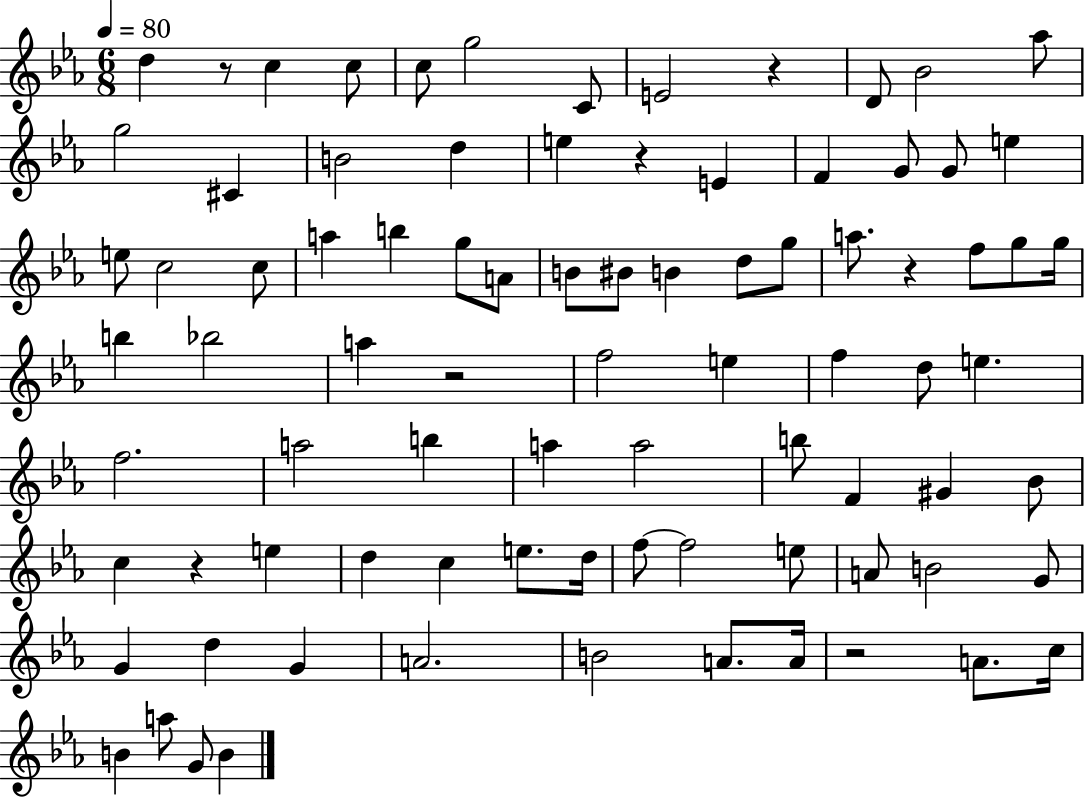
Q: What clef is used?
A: treble